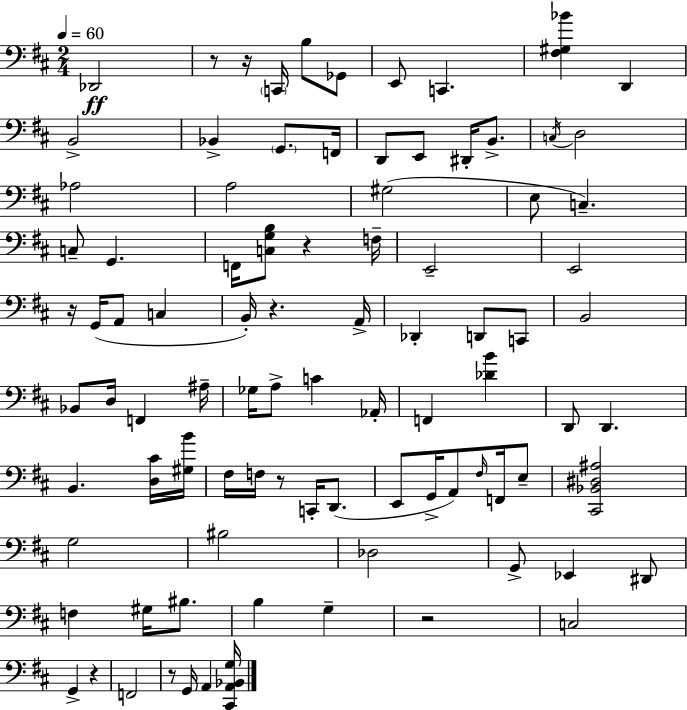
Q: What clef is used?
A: bass